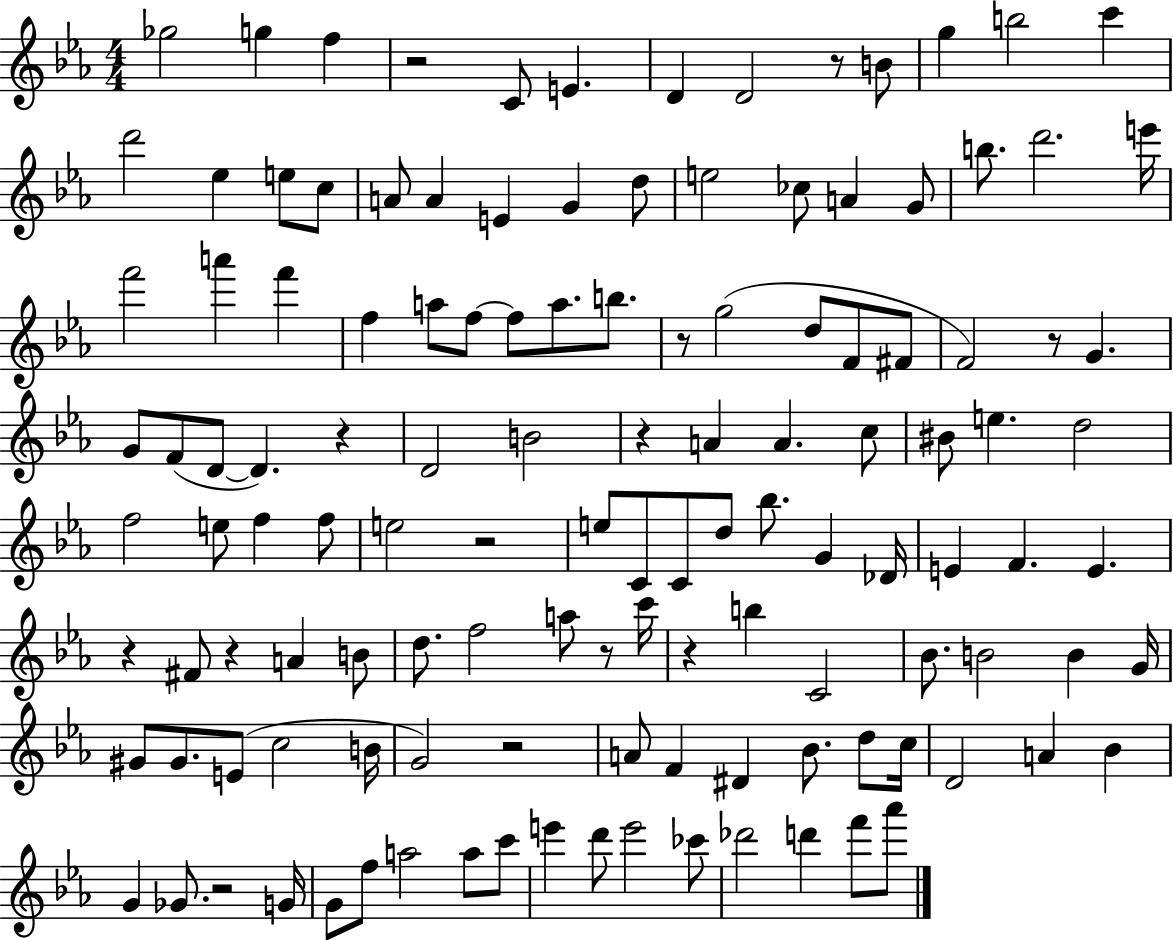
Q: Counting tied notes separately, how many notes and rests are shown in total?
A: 126